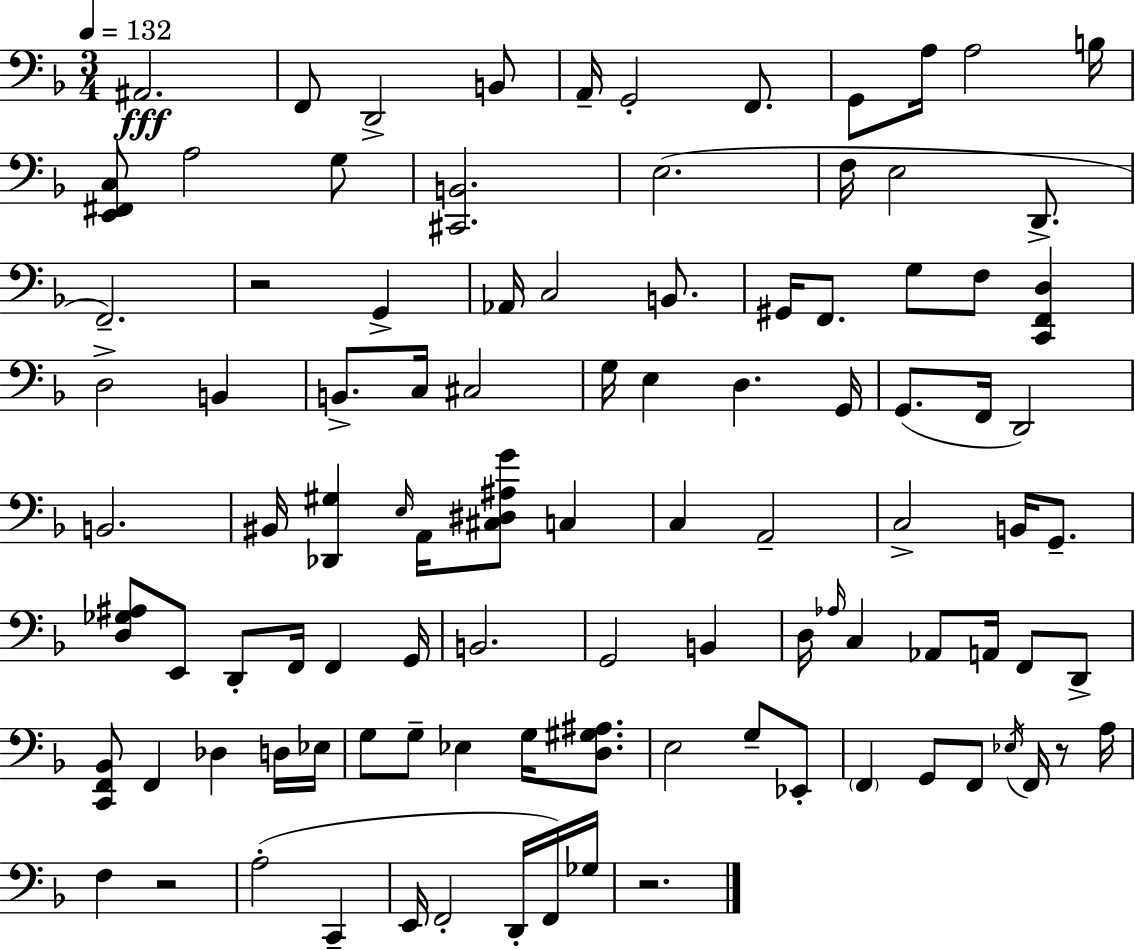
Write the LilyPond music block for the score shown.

{
  \clef bass
  \numericTimeSignature
  \time 3/4
  \key d \minor
  \tempo 4 = 132
  ais,2.\fff | f,8 d,2-> b,8 | a,16-- g,2-. f,8. | g,8 a16 a2 b16 | \break <e, fis, c>8 a2 g8 | <cis, b,>2. | e2.( | f16 e2 d,8.-> | \break f,2.--) | r2 g,4-> | aes,16 c2 b,8. | gis,16 f,8. g8 f8 <c, f, d>4 | \break d2-> b,4 | b,8.-> c16 cis2 | g16 e4 d4. g,16 | g,8.( f,16 d,2) | \break b,2. | bis,16 <des, gis>4 \grace { e16 } a,16 <cis dis ais g'>8 c4 | c4 a,2-- | c2-> b,16 g,8.-- | \break <d ges ais>8 e,8 d,8-. f,16 f,4 g,16 | b,2. | g,2 b,4 | d16 \grace { aes16 } c4 aes,8 a,16 f,8 d,8-> | \break <c, f, bes,>8 f,4 des4 d16 ees16 | g8 g8-- ees4 g16 <d gis ais>8. | e2 g8-- ees,8-. | \parenthesize f,4 g,8 f,8 \acciaccatura { ees16 } f,16 r8 a16 | \break f4 r2 | a2-.( c,4-- | e,16 f,2-. d,16-. f,16) ges16 | r2. | \break \bar "|."
}